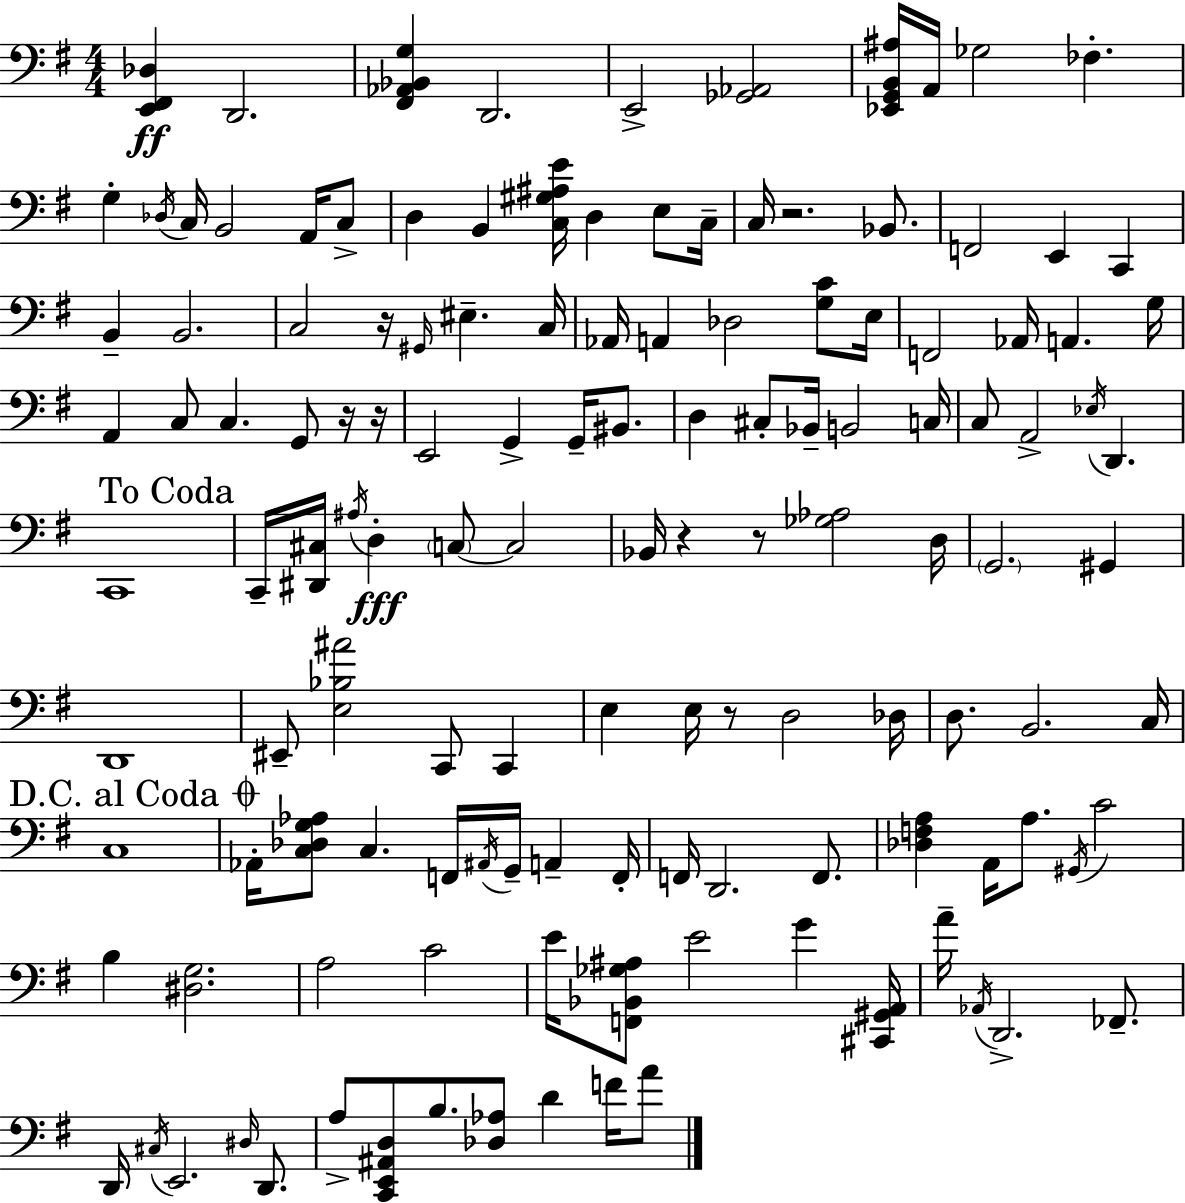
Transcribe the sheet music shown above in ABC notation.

X:1
T:
M:4/4
L:1/8
K:Em clef=bass
!ff![E,,F,,_D,]2 =D,,6 | [F,,_A,,_B,,G,]2 D,,6 | !accent!E,,4 [_G,,_A,,]4 | [_E,,G,,B,,^A,]/2 =A,,/2 _G,4 ._F,3 |
.G,2 {/_D,/2} C,/2 B,,4 A,,/2 !accent!C, | D,2 B,,2 [C,^G,^A,E]/2 D,2 E, !tenuto!C,/2 | C,/2 z6 _B,,3/2 | =F,,4 E,,2 C,,2 |
!tenuto!B,,2 B,,6 | C,4 z/2 {^G,,/2} !tenuto!^E,3 C,/2 | _A,,/2 =A,,2 _D,4 [G,C] E,/2 | =F,,4 _A,,/2 =A,,3 G,/2 |
A,,2 C, C,3 G,, z/2 z/2 | E,,4 !accent!G,,2 !tenuto!G,,/2 ^B,,3/2 | D,2 .^C, !tenuto!_B,,/2 =B,,4 =C,/2 | C, !accent!A,,4 {/_E,/2} D,,3 |
C,,8 "^To Coda"| !tenuto!C,,/2 [^D,,^C,]/2 {/^A,/2} !fff!.=D,2 =C,- =C,4 | _B,,/2 z2 z [_G,_A,]4 D,/2 | G,,6 ^G,,2 |
D,,8 | !tenuto!^E,, [=E,_B,^A]4 C,, C,,2 | E,2 E,/2 z D,4 _D,/2 | D,3/2 B,,6 C,/2 |
C,8 "^D.C. al Coda"| !coda!._A,,/2 [C,_D,G,_A,] C,3 =F,,/2 {/^A,,/2} !tenuto!G,,/2 !tenuto!=A,,2 .=F,,/2 | =F,,/2 D,,6 =F,,3/2 | [_D,=F,A,]2 A,,/2 A,3/2 {/^G,,/2} C4 |
B,2 [^D,G,]6 | A,4 C4 | E/2 [=F,,_B,,_G,^A,] E4 =G2 [^C,,^G,,=A,,]/2 | !tenuto!A/2 {/_A,,/2} !accent!D,,6 !tenuto!_F,,3/2 |
D,,/2 {/^C,/2} E,,6 {^D,/2} =D,,3/2 | !accent!A, [C,,E,,^A,,D,] B,3/2 [_D,_A,] =D2 =F/2 =A |]